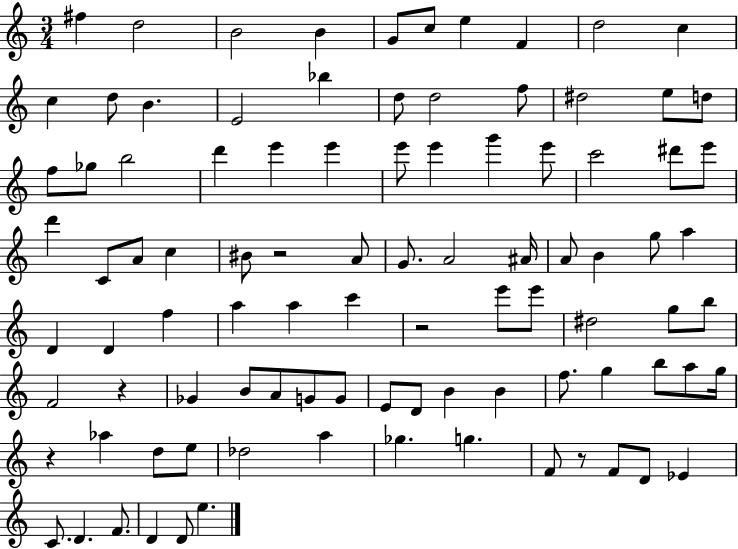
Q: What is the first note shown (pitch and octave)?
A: F#5